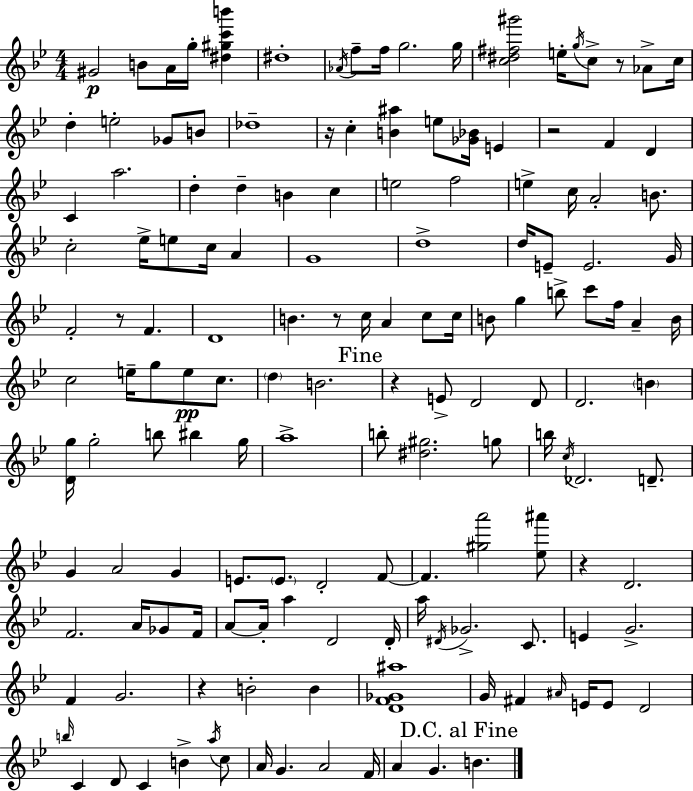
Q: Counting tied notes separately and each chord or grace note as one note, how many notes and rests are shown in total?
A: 151